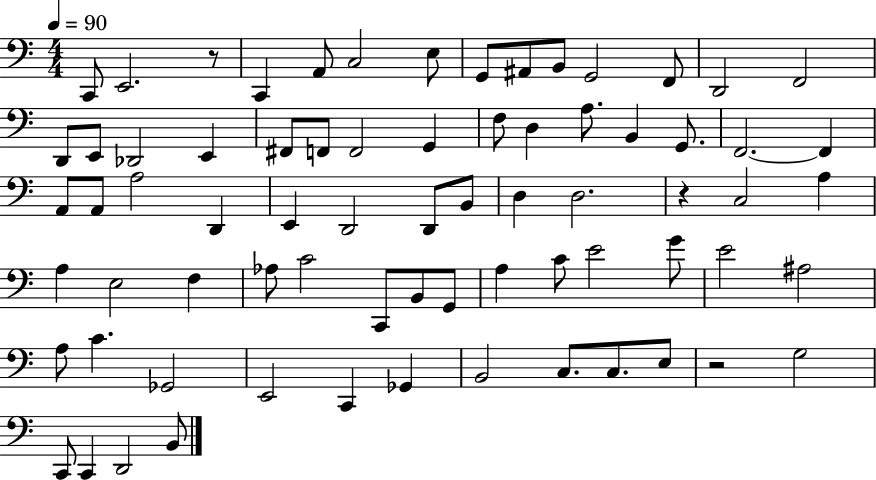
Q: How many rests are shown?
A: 3